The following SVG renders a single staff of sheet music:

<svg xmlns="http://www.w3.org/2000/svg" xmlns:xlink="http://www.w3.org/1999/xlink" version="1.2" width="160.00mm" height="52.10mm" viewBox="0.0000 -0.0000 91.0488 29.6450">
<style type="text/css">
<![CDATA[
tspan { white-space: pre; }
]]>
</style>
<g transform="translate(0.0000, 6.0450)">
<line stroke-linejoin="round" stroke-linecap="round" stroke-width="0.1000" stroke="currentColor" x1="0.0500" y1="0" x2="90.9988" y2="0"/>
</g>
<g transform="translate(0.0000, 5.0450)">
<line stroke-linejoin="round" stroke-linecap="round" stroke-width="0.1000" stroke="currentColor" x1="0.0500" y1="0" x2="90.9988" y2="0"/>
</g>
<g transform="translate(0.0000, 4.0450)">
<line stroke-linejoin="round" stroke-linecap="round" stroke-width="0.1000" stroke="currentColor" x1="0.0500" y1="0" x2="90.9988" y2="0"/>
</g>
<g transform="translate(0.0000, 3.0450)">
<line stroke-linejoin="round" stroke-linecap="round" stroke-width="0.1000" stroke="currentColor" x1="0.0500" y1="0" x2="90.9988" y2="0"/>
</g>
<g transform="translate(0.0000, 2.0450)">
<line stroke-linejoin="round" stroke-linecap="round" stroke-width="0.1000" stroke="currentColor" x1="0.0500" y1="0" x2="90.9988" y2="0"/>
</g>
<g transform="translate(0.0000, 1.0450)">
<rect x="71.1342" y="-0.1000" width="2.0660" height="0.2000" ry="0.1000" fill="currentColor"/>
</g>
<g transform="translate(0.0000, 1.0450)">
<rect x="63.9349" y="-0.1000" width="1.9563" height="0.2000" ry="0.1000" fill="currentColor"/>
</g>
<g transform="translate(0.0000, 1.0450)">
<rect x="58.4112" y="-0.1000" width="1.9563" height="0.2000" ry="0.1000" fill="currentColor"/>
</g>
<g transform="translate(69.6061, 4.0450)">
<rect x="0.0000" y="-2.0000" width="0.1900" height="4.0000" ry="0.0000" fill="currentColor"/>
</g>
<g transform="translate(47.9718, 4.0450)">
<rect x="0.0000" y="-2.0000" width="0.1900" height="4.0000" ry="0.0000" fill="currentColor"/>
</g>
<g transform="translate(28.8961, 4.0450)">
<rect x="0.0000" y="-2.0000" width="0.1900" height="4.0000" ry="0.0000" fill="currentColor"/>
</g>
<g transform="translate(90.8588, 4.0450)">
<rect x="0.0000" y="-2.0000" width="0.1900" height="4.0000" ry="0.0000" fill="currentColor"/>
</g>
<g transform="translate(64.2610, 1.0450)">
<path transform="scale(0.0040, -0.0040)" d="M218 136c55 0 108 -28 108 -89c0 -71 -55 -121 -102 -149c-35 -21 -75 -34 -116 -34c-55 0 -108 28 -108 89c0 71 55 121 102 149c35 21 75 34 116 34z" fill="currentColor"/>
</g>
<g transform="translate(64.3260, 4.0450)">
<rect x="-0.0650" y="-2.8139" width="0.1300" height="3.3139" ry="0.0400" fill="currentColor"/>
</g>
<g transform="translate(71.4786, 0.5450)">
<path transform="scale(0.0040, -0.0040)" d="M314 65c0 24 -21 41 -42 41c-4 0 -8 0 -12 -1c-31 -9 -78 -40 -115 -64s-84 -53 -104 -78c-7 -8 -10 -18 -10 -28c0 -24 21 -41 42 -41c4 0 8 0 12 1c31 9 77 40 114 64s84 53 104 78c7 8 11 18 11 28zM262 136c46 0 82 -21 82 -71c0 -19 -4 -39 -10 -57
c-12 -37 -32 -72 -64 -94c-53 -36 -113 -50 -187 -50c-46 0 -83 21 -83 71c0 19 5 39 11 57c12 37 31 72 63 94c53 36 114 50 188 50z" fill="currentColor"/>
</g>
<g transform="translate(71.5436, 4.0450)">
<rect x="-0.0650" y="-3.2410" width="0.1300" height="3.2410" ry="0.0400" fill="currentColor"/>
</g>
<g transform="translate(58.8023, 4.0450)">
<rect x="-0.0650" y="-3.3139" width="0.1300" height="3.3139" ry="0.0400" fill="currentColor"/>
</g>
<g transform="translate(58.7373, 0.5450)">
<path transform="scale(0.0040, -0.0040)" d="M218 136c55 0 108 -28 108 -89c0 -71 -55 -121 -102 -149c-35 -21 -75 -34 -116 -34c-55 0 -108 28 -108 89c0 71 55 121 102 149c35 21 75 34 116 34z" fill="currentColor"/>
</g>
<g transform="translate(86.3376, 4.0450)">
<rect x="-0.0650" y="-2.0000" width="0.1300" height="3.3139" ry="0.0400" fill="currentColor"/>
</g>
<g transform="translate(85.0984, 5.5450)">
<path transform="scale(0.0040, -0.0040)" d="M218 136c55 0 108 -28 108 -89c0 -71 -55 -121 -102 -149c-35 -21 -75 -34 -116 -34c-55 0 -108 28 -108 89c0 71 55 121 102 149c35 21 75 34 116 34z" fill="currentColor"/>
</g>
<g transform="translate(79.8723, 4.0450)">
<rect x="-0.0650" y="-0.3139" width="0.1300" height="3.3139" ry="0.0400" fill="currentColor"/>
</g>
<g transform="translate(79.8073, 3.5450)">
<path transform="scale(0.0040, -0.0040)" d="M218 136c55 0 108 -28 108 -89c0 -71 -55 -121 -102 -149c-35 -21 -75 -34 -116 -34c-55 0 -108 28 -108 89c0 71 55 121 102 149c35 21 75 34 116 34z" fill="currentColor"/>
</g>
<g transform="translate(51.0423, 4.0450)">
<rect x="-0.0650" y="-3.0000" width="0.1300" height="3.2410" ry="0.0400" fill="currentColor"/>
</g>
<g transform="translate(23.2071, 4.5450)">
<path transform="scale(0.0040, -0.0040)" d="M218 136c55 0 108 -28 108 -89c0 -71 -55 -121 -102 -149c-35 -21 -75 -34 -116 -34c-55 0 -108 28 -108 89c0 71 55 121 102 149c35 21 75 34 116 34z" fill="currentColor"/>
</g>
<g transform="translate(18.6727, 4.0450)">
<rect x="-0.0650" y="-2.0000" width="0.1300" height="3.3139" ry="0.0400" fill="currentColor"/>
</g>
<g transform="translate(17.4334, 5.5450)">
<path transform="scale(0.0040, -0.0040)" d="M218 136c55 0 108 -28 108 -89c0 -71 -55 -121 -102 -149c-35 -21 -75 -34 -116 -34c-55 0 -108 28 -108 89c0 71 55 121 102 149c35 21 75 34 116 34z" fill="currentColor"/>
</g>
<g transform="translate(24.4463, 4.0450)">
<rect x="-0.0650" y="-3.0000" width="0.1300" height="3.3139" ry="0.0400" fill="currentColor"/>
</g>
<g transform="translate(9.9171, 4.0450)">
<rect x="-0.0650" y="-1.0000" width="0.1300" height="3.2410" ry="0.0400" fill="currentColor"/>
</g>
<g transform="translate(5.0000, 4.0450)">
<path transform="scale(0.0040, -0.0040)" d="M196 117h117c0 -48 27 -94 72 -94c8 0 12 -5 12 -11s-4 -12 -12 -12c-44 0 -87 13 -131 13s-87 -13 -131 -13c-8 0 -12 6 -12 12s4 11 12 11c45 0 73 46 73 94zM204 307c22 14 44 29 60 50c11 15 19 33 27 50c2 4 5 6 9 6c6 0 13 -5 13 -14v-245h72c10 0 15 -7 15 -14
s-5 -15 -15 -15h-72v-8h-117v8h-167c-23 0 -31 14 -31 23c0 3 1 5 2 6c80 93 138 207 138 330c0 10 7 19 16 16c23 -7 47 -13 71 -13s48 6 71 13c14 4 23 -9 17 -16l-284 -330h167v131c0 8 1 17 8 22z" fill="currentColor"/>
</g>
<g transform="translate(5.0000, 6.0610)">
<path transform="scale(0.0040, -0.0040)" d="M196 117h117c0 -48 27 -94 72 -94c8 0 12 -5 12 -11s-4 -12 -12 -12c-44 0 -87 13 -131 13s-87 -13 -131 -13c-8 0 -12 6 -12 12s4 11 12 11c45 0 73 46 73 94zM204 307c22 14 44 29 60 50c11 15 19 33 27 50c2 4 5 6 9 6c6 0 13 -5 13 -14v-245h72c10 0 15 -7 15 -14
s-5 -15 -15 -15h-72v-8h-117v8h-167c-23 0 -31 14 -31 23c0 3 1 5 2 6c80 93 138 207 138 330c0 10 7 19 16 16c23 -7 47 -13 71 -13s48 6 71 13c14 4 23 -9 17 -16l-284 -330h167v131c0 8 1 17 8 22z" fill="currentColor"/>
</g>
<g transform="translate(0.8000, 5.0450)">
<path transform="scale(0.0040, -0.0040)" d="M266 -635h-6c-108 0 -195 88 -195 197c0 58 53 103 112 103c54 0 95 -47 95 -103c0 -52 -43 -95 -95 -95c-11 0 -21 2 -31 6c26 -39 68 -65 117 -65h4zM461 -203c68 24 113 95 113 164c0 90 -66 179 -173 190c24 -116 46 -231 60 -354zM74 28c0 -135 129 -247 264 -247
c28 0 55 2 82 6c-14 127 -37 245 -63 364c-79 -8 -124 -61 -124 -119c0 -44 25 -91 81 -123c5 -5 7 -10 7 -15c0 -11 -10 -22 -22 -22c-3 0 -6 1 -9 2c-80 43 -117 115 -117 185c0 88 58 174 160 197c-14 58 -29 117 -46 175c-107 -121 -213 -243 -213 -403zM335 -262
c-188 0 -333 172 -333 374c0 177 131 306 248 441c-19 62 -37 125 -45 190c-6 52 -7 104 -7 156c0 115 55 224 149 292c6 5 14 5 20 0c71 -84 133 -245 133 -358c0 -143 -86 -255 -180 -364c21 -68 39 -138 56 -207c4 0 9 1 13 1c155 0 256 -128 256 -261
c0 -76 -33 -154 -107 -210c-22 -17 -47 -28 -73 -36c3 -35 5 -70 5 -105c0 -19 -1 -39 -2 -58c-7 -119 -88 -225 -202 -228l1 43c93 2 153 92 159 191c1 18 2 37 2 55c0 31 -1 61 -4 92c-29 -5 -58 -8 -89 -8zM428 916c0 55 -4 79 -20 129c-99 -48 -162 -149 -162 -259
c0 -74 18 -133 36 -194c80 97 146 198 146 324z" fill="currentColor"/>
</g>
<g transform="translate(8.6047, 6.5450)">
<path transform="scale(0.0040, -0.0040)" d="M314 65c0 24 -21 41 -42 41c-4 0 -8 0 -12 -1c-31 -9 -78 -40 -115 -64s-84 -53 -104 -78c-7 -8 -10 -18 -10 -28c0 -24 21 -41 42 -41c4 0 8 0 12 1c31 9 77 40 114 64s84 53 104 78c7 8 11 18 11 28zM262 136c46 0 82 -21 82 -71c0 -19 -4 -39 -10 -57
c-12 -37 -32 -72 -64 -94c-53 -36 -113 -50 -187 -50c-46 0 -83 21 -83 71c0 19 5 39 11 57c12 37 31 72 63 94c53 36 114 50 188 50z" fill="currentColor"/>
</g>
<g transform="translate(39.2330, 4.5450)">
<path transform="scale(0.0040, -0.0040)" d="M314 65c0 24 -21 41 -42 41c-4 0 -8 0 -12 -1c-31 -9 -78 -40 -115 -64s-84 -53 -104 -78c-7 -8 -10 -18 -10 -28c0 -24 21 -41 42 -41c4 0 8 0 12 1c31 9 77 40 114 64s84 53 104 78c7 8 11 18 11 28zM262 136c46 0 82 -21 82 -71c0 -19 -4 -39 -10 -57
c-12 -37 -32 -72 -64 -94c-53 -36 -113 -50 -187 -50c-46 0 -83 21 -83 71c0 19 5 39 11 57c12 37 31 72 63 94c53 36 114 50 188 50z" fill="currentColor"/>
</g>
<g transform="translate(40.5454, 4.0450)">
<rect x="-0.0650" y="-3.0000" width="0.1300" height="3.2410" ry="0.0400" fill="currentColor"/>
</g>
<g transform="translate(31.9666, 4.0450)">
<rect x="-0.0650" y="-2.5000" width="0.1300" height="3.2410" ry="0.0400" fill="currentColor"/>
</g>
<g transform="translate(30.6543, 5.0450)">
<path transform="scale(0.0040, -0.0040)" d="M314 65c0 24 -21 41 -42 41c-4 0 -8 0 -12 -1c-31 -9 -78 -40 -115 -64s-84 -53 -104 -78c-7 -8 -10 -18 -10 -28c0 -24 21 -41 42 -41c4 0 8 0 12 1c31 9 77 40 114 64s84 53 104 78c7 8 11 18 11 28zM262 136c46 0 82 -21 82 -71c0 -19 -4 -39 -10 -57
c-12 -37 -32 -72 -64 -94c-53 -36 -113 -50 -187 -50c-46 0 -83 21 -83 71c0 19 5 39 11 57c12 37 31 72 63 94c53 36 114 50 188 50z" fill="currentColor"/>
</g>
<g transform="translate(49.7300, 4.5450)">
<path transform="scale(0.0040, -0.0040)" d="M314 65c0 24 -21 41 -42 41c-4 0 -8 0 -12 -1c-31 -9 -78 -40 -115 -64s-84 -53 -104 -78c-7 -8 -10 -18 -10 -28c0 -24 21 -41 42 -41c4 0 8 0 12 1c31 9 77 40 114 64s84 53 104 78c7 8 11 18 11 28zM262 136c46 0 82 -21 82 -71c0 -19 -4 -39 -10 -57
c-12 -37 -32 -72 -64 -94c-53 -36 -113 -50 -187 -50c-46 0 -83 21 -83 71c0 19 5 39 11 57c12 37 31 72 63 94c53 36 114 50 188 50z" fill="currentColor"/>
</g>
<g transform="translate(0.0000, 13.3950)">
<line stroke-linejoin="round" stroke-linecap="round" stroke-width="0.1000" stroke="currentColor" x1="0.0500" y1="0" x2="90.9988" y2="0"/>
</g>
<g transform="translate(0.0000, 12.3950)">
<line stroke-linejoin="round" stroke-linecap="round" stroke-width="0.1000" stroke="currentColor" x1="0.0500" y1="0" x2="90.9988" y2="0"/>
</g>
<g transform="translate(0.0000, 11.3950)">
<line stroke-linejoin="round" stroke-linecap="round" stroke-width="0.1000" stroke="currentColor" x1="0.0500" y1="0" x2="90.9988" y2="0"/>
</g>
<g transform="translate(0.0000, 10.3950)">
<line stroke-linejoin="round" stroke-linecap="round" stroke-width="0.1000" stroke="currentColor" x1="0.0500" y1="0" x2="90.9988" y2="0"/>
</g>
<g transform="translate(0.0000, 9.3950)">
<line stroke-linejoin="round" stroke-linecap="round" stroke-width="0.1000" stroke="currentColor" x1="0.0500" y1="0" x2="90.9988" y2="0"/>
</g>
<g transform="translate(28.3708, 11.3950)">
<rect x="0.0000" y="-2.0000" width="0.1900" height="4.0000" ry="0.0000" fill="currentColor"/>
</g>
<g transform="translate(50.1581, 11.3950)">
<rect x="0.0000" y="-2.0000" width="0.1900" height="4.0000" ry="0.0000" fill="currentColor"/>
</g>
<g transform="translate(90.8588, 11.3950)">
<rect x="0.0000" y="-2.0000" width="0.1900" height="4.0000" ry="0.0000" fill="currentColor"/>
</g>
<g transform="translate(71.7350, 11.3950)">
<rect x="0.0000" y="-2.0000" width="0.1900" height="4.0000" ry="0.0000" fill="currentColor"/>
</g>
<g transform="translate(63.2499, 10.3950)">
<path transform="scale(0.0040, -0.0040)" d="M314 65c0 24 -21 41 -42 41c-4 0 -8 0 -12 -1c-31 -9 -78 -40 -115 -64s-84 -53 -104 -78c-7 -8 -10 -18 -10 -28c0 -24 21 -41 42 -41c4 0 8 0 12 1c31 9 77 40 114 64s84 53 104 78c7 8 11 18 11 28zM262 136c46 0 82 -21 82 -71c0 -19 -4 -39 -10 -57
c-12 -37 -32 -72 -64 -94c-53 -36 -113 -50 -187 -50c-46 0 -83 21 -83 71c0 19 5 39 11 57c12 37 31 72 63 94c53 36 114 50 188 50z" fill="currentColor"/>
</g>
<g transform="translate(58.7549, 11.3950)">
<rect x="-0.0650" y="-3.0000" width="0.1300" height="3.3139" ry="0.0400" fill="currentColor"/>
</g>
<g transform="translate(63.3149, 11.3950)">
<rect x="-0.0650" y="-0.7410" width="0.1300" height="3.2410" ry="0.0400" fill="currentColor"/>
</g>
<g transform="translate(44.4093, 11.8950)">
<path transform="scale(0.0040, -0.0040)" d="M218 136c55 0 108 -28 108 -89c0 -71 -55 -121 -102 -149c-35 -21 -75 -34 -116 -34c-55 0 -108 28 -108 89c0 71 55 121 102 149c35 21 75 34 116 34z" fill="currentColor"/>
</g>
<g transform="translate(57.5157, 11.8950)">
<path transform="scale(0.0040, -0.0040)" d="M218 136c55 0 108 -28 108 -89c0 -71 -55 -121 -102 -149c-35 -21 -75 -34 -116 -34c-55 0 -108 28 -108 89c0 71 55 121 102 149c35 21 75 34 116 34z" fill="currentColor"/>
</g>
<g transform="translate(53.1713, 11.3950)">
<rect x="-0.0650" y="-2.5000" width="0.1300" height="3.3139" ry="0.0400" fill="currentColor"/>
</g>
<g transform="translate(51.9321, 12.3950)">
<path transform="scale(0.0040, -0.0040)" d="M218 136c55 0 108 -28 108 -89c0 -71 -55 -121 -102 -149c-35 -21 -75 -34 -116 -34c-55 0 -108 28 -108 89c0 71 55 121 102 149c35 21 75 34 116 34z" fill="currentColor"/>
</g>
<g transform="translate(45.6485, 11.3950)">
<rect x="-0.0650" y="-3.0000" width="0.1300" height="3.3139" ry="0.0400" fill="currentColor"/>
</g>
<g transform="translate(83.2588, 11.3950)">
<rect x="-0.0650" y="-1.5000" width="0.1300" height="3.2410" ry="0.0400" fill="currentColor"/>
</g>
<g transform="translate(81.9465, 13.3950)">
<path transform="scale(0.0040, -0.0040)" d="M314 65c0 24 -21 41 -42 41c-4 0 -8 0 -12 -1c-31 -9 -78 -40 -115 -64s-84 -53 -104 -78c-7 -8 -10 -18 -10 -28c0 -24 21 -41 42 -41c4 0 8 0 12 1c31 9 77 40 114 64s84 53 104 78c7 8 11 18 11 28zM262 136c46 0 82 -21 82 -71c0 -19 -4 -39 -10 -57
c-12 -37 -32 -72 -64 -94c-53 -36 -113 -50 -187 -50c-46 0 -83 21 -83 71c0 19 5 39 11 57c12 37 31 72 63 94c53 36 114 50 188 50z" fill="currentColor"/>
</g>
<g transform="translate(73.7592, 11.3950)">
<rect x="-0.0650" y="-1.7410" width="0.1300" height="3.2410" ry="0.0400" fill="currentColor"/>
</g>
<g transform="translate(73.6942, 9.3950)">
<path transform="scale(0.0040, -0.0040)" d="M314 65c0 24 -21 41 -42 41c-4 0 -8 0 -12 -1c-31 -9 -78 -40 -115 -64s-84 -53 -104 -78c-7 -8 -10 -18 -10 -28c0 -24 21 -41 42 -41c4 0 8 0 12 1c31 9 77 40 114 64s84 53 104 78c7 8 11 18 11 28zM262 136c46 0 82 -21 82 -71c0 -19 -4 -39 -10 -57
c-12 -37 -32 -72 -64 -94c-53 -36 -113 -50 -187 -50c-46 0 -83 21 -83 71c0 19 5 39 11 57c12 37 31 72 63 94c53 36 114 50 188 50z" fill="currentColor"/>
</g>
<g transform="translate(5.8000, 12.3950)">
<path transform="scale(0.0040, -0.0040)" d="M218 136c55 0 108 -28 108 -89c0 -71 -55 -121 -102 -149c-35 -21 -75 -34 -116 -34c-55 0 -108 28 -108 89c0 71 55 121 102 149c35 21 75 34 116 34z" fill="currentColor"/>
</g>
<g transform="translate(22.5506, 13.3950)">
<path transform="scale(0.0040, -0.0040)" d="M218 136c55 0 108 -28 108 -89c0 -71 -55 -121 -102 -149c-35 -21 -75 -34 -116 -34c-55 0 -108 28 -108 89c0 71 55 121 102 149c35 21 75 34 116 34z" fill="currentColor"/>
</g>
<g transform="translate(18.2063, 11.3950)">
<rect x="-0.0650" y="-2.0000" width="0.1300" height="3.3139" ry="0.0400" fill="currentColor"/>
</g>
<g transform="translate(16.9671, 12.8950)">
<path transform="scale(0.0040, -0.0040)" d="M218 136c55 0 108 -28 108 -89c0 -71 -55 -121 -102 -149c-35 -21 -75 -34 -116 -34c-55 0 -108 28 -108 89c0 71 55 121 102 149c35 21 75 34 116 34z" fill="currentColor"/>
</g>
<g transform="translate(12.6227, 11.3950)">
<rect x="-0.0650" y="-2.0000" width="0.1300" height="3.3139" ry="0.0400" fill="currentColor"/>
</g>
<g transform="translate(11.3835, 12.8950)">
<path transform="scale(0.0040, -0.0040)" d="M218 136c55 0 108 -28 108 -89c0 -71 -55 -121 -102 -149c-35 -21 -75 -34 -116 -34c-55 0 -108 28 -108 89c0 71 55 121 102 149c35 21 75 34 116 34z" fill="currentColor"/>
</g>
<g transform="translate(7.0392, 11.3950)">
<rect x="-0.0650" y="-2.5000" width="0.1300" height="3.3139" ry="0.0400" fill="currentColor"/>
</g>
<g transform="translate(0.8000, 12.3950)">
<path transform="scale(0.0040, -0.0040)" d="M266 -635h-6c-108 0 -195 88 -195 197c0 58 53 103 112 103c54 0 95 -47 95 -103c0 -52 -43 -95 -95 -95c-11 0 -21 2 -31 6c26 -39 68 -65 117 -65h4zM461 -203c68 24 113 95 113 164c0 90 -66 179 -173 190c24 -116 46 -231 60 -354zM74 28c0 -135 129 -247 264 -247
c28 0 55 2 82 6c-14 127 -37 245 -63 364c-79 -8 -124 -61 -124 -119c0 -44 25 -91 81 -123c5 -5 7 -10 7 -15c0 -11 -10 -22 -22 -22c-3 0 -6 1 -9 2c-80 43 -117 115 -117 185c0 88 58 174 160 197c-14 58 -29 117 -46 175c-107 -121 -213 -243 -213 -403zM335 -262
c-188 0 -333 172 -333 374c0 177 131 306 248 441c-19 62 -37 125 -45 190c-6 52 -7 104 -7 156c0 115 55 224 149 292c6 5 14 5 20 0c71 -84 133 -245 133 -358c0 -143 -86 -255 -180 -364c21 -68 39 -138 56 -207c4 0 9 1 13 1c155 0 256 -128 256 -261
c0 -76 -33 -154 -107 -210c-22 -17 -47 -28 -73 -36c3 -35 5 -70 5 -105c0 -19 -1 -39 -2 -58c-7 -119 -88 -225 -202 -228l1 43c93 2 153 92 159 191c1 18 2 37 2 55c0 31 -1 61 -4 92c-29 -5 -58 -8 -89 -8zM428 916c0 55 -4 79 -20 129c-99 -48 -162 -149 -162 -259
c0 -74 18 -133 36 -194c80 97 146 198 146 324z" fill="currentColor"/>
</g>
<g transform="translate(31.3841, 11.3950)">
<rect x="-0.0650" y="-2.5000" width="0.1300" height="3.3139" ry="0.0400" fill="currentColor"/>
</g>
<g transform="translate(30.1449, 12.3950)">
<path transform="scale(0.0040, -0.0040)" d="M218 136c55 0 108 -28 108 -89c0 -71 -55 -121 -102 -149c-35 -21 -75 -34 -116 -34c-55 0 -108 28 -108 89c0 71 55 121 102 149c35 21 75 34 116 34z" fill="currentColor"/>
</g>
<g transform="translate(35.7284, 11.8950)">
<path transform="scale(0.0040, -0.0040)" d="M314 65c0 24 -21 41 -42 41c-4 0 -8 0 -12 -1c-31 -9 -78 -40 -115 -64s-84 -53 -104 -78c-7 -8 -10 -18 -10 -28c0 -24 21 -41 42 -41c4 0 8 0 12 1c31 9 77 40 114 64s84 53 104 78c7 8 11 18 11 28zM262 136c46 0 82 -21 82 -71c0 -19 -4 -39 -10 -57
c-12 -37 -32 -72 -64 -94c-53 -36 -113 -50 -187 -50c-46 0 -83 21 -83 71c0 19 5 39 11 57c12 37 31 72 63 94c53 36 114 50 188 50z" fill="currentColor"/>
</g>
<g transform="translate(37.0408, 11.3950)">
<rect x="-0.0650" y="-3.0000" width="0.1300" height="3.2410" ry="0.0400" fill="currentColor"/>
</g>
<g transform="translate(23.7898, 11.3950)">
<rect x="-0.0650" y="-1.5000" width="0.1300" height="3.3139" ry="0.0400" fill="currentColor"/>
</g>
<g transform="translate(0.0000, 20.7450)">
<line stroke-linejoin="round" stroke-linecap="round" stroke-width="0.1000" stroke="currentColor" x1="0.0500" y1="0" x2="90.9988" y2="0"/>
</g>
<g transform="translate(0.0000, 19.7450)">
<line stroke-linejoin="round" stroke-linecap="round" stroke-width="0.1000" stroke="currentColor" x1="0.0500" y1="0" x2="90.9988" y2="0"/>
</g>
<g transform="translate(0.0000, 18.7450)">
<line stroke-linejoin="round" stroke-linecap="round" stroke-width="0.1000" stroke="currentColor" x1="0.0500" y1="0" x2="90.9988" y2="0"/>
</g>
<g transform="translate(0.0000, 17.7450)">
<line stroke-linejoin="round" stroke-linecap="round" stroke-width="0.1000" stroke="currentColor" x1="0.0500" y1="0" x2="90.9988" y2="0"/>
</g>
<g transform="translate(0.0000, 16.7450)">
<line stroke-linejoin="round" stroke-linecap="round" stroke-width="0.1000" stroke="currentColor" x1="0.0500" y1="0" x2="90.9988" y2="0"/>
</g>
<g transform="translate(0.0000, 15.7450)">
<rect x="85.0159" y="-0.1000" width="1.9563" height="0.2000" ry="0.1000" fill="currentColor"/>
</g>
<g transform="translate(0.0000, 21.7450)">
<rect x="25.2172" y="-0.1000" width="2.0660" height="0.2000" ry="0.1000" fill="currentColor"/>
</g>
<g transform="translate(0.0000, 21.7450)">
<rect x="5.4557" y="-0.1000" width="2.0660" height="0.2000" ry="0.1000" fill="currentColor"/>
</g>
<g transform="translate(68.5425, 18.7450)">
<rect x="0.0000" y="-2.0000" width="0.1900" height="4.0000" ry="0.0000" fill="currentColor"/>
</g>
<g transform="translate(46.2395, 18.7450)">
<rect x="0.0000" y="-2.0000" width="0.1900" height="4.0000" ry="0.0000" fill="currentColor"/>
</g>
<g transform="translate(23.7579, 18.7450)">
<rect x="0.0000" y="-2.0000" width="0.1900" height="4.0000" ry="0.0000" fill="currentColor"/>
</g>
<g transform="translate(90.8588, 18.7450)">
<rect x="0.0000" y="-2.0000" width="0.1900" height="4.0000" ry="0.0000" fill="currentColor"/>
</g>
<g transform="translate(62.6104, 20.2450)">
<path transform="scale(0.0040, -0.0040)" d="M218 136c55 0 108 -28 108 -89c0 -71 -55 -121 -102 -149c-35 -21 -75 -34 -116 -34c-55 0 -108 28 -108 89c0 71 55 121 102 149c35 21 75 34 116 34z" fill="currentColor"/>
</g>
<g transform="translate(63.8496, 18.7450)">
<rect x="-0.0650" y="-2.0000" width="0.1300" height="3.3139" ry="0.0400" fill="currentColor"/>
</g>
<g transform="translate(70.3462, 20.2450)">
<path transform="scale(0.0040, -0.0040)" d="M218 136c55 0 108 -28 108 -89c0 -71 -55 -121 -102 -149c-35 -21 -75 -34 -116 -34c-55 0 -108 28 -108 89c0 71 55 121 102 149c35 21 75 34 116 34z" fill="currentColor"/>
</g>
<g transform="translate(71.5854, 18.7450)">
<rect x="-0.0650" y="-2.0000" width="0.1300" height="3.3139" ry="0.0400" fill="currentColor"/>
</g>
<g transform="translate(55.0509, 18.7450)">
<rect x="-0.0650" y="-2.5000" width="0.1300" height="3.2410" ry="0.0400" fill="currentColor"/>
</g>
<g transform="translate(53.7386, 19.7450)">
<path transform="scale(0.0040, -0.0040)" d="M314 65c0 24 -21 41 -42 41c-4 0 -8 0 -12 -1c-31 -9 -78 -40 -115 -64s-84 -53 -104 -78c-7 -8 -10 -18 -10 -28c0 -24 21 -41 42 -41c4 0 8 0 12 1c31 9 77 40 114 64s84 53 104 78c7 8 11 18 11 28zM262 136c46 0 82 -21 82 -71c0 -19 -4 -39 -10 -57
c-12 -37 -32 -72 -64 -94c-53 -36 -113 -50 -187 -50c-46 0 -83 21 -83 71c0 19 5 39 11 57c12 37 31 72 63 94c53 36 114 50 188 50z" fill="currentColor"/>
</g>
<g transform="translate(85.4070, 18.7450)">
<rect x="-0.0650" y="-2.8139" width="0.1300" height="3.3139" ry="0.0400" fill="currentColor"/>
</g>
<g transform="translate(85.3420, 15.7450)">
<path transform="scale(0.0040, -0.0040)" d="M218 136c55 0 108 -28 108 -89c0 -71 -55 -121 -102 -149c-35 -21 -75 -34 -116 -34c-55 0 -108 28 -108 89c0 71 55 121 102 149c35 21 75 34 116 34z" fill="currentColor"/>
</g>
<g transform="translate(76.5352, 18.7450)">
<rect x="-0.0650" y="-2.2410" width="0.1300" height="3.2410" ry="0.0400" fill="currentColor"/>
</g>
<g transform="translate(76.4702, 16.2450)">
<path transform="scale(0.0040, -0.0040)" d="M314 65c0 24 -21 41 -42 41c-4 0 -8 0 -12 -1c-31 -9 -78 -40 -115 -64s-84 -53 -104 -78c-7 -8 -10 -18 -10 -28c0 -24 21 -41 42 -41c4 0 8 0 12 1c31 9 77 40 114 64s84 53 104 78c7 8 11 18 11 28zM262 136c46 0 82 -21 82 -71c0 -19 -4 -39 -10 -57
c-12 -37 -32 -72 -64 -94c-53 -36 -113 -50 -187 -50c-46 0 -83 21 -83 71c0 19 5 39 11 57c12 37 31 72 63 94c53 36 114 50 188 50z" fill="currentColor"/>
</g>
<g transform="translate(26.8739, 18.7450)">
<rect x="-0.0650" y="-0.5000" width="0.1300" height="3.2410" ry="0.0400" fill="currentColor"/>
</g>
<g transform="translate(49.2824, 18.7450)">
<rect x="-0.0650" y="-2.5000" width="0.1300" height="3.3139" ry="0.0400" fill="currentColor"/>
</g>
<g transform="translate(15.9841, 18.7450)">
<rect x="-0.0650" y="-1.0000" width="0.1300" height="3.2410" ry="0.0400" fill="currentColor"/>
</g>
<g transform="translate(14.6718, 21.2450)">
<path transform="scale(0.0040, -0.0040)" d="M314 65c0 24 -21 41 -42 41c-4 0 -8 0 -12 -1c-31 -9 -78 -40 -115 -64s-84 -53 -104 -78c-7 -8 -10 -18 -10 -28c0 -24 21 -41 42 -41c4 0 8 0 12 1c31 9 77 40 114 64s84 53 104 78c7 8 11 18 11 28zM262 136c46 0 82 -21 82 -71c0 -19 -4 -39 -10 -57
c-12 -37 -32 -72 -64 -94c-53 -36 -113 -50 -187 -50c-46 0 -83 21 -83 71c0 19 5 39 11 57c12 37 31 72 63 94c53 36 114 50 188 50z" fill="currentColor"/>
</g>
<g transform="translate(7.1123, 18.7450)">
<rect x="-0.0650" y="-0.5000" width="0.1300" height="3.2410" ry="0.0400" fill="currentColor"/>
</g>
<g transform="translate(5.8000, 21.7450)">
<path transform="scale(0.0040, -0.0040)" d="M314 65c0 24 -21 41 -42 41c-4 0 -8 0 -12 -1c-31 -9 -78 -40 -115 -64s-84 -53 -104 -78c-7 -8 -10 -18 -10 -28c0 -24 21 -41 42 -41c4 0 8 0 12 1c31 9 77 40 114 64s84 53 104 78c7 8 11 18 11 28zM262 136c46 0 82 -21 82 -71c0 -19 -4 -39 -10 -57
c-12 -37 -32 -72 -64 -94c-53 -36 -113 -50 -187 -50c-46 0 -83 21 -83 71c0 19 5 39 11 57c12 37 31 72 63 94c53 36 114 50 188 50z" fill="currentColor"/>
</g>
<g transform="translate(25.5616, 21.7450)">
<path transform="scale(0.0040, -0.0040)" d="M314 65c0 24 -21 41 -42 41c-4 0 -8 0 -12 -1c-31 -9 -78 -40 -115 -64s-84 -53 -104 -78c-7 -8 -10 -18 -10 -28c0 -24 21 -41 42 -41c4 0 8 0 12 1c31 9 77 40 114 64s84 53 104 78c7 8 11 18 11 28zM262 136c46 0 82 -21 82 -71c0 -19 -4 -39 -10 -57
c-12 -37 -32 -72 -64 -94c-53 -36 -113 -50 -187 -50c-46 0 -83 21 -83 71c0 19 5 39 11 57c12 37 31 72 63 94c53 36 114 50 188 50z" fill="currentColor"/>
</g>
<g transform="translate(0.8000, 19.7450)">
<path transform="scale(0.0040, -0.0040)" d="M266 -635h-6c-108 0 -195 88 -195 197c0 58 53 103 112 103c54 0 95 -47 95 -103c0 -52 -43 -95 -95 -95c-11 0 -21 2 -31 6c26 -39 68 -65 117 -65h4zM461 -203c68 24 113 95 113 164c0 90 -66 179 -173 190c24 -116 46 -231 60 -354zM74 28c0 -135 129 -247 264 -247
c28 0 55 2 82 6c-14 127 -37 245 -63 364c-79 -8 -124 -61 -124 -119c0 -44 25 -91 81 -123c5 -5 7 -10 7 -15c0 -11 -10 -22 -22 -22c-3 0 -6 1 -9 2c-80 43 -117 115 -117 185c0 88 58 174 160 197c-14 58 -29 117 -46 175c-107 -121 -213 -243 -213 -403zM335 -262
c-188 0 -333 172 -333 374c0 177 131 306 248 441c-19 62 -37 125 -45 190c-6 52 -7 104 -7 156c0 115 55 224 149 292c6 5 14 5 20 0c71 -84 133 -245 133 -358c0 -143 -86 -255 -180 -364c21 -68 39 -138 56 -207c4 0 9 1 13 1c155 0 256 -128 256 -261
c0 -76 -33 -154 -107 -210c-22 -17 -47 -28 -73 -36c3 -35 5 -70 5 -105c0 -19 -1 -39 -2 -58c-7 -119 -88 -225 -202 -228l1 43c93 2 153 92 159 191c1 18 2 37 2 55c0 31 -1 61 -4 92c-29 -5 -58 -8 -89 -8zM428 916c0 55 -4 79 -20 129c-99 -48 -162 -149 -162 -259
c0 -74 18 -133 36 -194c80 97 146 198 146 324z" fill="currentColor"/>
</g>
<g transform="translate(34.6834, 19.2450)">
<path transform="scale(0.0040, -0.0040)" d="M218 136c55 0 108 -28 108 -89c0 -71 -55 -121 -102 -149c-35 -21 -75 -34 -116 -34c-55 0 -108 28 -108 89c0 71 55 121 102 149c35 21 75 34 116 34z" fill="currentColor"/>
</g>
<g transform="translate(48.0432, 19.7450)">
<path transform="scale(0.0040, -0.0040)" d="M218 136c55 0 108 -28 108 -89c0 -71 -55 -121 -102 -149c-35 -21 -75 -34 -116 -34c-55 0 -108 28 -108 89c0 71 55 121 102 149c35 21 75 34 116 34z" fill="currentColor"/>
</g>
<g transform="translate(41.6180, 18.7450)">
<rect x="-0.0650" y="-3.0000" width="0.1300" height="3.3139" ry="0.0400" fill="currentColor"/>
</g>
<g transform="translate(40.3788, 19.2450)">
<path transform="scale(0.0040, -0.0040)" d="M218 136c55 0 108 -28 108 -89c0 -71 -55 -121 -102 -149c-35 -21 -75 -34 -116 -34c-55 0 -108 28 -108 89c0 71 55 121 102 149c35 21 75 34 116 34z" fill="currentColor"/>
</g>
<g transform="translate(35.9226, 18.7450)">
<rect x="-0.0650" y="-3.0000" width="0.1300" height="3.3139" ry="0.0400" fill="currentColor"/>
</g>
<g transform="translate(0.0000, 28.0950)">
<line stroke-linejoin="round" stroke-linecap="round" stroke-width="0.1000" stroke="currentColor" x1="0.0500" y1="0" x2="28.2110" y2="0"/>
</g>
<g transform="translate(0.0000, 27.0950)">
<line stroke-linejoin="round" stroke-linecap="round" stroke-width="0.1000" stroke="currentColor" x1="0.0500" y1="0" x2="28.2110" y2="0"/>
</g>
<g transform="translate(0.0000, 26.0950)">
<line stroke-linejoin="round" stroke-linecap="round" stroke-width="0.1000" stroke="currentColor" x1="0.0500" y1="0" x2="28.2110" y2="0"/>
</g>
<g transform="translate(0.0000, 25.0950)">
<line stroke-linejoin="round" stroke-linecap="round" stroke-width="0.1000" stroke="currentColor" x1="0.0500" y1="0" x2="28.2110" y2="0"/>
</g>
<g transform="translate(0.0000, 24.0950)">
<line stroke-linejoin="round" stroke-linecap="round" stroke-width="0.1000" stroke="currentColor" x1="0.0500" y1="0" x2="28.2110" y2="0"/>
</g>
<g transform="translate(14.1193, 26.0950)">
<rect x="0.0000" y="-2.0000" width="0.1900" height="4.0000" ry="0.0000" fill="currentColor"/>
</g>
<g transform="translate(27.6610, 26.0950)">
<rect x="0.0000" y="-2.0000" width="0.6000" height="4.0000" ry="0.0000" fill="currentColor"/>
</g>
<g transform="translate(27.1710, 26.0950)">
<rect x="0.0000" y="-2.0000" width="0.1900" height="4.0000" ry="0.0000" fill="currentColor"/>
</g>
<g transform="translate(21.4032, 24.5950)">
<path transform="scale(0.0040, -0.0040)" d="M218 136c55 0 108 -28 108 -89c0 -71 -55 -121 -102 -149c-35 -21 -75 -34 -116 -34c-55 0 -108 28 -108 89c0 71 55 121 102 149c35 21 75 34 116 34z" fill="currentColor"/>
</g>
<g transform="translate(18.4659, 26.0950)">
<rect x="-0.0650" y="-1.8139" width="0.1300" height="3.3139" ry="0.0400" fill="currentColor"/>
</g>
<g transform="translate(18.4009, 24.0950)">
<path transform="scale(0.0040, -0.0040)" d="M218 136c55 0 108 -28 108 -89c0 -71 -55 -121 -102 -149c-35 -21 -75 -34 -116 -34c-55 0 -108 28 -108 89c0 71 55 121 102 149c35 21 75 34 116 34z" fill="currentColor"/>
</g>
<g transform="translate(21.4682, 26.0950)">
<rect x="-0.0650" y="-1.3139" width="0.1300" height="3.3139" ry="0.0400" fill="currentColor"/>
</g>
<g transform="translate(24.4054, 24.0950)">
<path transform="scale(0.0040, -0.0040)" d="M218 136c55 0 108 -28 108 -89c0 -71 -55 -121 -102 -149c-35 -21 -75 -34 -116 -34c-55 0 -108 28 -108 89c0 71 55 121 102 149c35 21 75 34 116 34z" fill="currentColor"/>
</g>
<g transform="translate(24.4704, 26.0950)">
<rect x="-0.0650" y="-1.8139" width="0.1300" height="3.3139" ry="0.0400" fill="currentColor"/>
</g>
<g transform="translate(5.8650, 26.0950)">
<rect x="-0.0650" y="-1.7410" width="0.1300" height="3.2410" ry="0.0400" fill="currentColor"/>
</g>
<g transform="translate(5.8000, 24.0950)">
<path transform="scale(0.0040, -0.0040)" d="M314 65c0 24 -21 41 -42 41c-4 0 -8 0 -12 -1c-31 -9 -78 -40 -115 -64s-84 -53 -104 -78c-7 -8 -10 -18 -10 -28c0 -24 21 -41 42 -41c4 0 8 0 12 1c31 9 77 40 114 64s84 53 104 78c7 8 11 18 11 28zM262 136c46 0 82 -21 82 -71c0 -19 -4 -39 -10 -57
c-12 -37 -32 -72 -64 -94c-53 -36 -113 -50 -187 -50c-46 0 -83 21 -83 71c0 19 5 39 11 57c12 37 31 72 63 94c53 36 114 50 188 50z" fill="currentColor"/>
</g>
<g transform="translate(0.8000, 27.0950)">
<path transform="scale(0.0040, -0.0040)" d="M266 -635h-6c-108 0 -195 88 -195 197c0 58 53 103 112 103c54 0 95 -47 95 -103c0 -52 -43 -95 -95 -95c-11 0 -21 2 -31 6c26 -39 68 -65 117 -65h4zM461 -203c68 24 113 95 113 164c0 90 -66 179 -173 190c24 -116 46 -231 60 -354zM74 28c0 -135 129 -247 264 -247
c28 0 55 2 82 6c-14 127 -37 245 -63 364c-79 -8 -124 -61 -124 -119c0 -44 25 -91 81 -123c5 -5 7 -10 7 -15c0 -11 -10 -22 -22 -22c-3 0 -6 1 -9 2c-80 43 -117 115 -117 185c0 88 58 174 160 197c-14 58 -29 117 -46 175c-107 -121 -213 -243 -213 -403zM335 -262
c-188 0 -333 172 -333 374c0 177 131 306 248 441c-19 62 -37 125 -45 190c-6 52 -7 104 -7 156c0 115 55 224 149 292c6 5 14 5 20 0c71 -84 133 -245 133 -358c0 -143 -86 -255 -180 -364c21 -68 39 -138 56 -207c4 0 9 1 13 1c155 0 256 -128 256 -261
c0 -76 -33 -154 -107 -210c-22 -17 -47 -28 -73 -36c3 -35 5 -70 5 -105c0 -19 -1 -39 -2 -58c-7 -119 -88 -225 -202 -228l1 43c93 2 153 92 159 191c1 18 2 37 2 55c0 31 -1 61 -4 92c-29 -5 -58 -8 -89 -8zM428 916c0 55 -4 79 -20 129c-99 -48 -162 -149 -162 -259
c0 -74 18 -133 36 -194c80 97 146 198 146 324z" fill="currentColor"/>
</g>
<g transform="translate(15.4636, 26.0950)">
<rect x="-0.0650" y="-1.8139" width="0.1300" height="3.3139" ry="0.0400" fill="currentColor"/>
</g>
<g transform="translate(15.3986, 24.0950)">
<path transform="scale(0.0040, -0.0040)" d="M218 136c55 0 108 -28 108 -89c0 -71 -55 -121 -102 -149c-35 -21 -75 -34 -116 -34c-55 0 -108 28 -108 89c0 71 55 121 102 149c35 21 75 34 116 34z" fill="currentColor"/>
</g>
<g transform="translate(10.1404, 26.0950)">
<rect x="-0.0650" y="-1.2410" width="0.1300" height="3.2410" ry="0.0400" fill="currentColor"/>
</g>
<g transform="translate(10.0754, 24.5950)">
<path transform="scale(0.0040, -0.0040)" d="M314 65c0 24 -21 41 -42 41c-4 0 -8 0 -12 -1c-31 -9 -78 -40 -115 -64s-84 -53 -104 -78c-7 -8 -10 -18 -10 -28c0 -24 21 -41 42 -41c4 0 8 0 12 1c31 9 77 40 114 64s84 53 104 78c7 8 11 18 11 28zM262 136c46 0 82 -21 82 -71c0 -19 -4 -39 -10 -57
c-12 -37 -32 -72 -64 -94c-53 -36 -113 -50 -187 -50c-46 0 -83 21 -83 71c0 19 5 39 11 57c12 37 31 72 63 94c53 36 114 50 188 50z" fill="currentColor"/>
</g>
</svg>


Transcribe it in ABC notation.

X:1
T:
M:4/4
L:1/8
K:C
D4 F2 A2 | G4 A4 | A4 b2 a2 | b4 c2 F2 |
G2 F2 F2 E2 | G2 A4 A2 | G2 A2 d4 | f4 E4 |
C4 D4 | C4 A2 A2 | G2 G4 F2 | F2 g4 a2 |
f4 e4 | f2 f2 e2 f2 |]